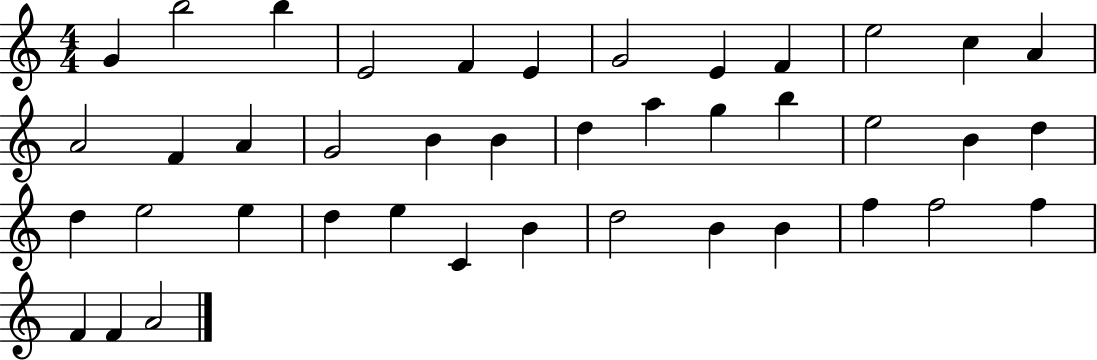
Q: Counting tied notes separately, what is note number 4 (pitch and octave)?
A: E4